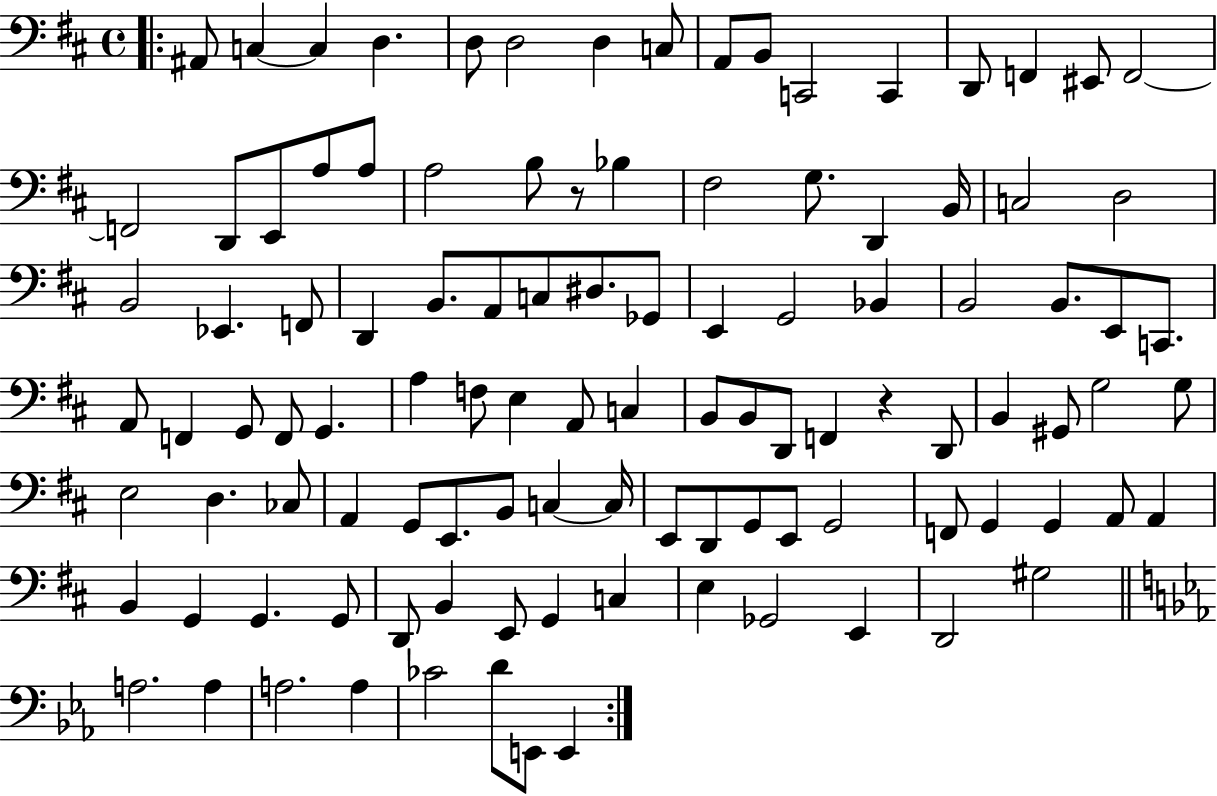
{
  \clef bass
  \time 4/4
  \defaultTimeSignature
  \key d \major
  \repeat volta 2 { \bar ".|:" ais,8 c4~ c4 d4. | d8 d2 d4 c8 | a,8 b,8 c,2 c,4 | d,8 f,4 eis,8 f,2~ | \break f,2 d,8 e,8 a8 a8 | a2 b8 r8 bes4 | fis2 g8. d,4 b,16 | c2 d2 | \break b,2 ees,4. f,8 | d,4 b,8. a,8 c8 dis8. ges,8 | e,4 g,2 bes,4 | b,2 b,8. e,8 c,8. | \break a,8 f,4 g,8 f,8 g,4. | a4 f8 e4 a,8 c4 | b,8 b,8 d,8 f,4 r4 d,8 | b,4 gis,8 g2 g8 | \break e2 d4. ces8 | a,4 g,8 e,8. b,8 c4~ c16 | e,8 d,8 g,8 e,8 g,2 | f,8 g,4 g,4 a,8 a,4 | \break b,4 g,4 g,4. g,8 | d,8 b,4 e,8 g,4 c4 | e4 ges,2 e,4 | d,2 gis2 | \break \bar "||" \break \key c \minor a2. a4 | a2. a4 | ces'2 d'8 e,8 e,4 | }
}